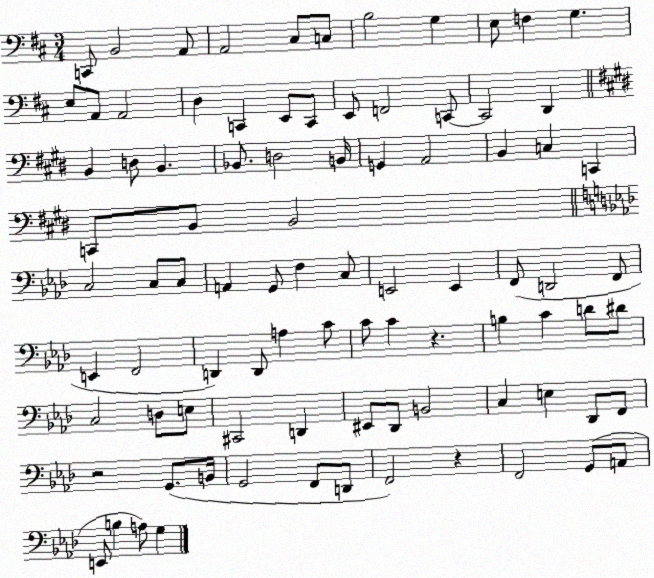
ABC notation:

X:1
T:
M:3/4
L:1/8
K:D clef=bass
=C,, B,,4 A,, | A,,4 C, =C, | B,4 G,2 | E, =F,2 G,3 |
E, A,, A,,4 | D,2 =C,,2 E,, =C,, | E,, =F,,4 =C,,- | =C,,4 D,,2 ||
K:E clef=bass
B,,2 =D, B,,3 | _B,,3/2 =D,4 =B,,/2 | =G,,2 A,,4 | B,,2 =C,2 =C,,2 |
=C,, B,, B,,4 ||
K:Fm clef=bass
C,4 C, C, | =A,,2 G,, F,2 C, | =E,,4 =E,,2 | (F,, =D,,4 F,, |
=E,,2 F,,4 | =D,,2) =D,, =A,2 C | C C2 z3 | =B,2 C2 =D ^D |
C,4 =D, =E, | ^C,,4 =D,,2 | ^E,, D,, =B,,4 | C,2 =E,2 D,, F,, |
z4 (G,,3/2 =B,,/2 | G,,4 F,, =D,, | F,,4) z2 | F,,4 (G,, =A,, |
=E,, =B,2 =A,) G,2 |]